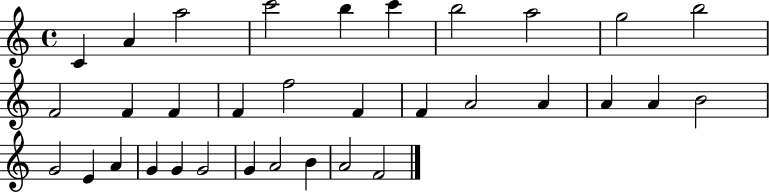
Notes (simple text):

C4/q A4/q A5/h C6/h B5/q C6/q B5/h A5/h G5/h B5/h F4/h F4/q F4/q F4/q F5/h F4/q F4/q A4/h A4/q A4/q A4/q B4/h G4/h E4/q A4/q G4/q G4/q G4/h G4/q A4/h B4/q A4/h F4/h